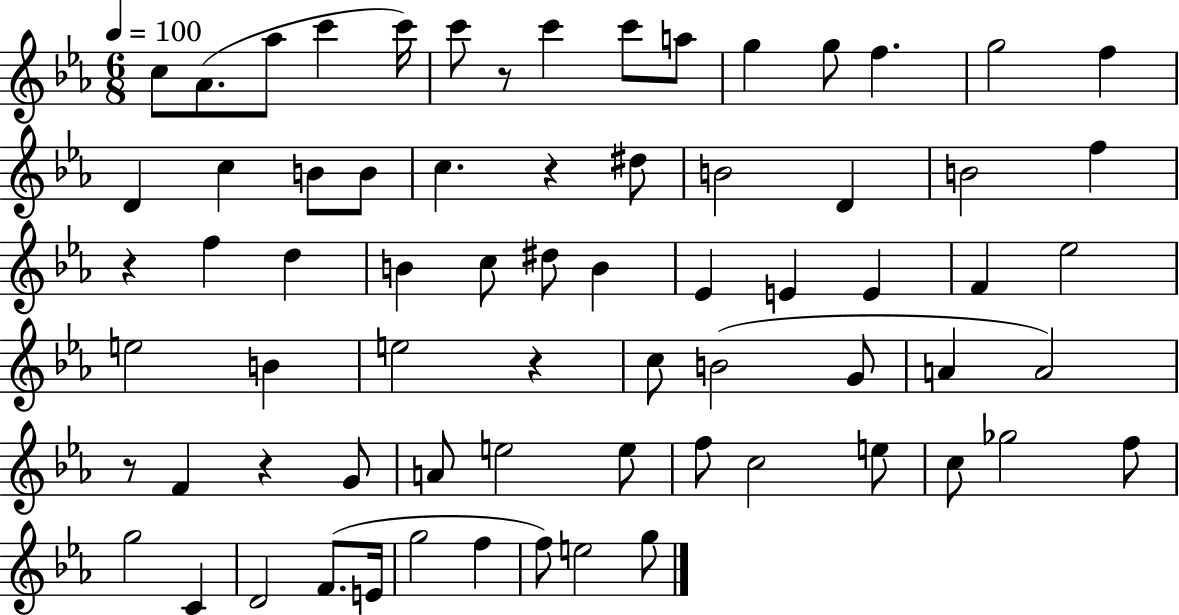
X:1
T:
M:6/8
L:1/8
Q:1/4=100
K:Eb
c (A3/2 a c'2 c'/2) | c' z c'2 c' =a | g2 g f3 | g4 f2 |
D2 c2 =B =B | c3 z2 ^d | =B4 D2 | =B4 f2 |
z2 f2 d2 | =B2 c ^d =B2 | E2 =E2 =E2 | F2 e4 |
=e4 =B2 | =e4 z2 | c (=B4 G | =A2 =A4) |
z F2 z2 G | =A =e4 =e | f c4 =e | c _g4 f |
g4 C2 | D4 (F3/2 =E/2 | g4 f2 | f) =e4 g |]